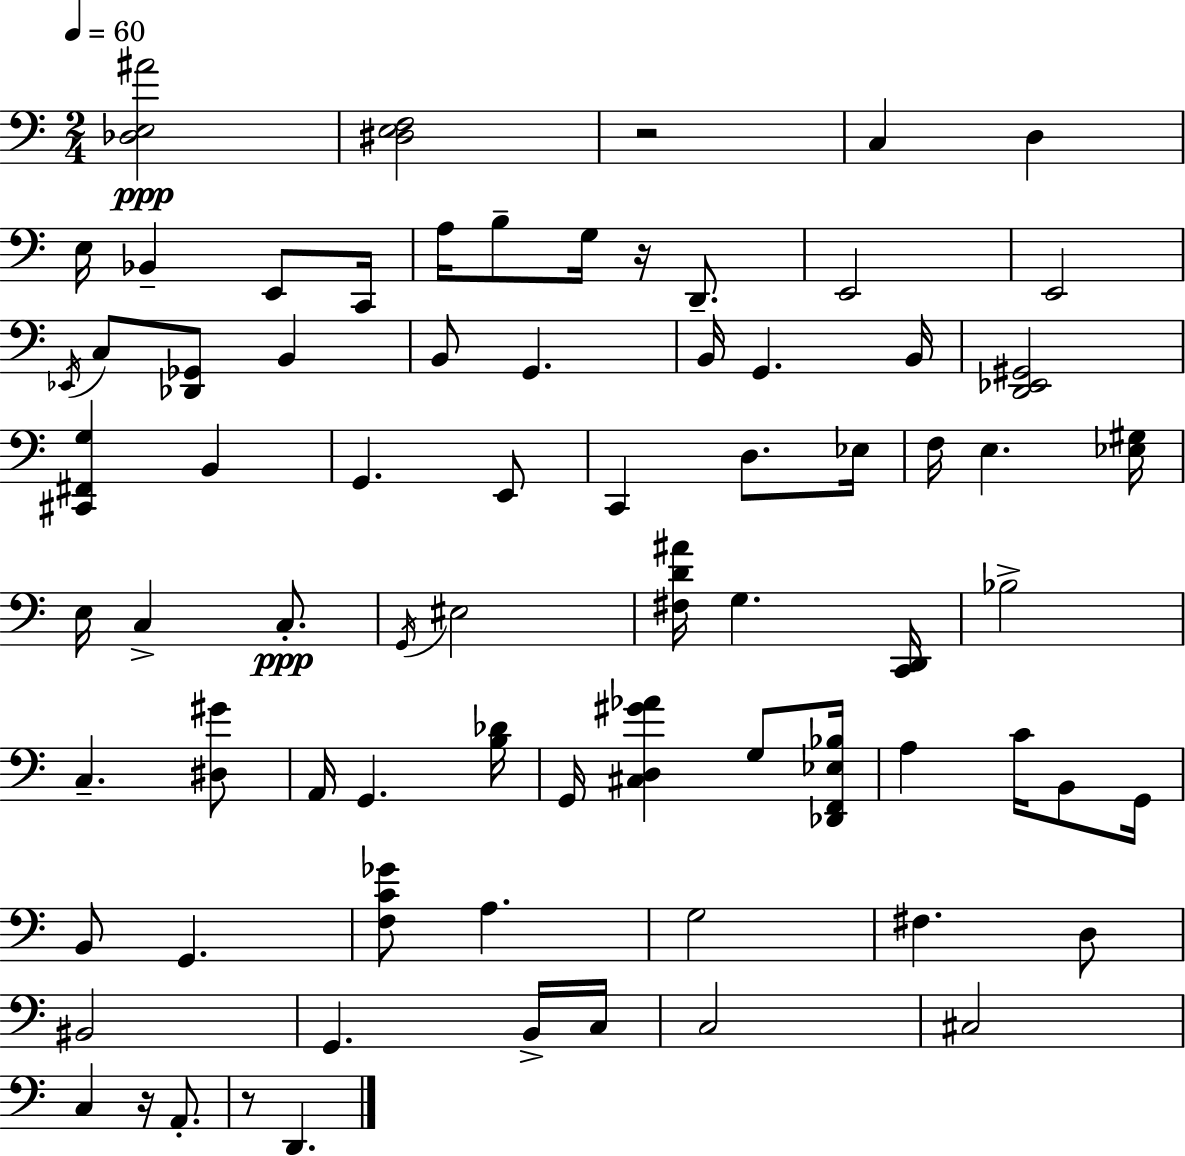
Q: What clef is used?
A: bass